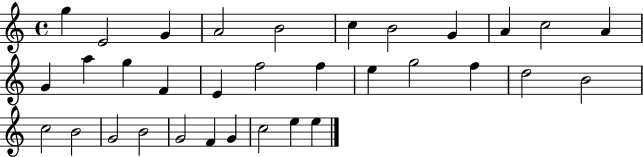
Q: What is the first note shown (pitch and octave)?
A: G5